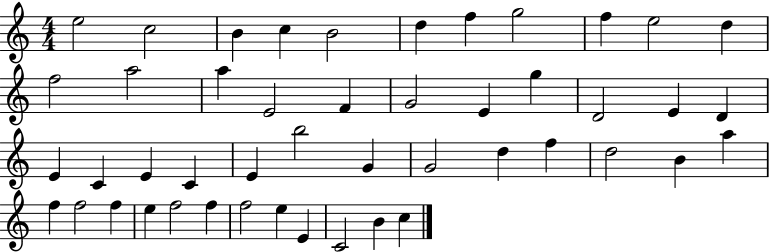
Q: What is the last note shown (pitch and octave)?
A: C5